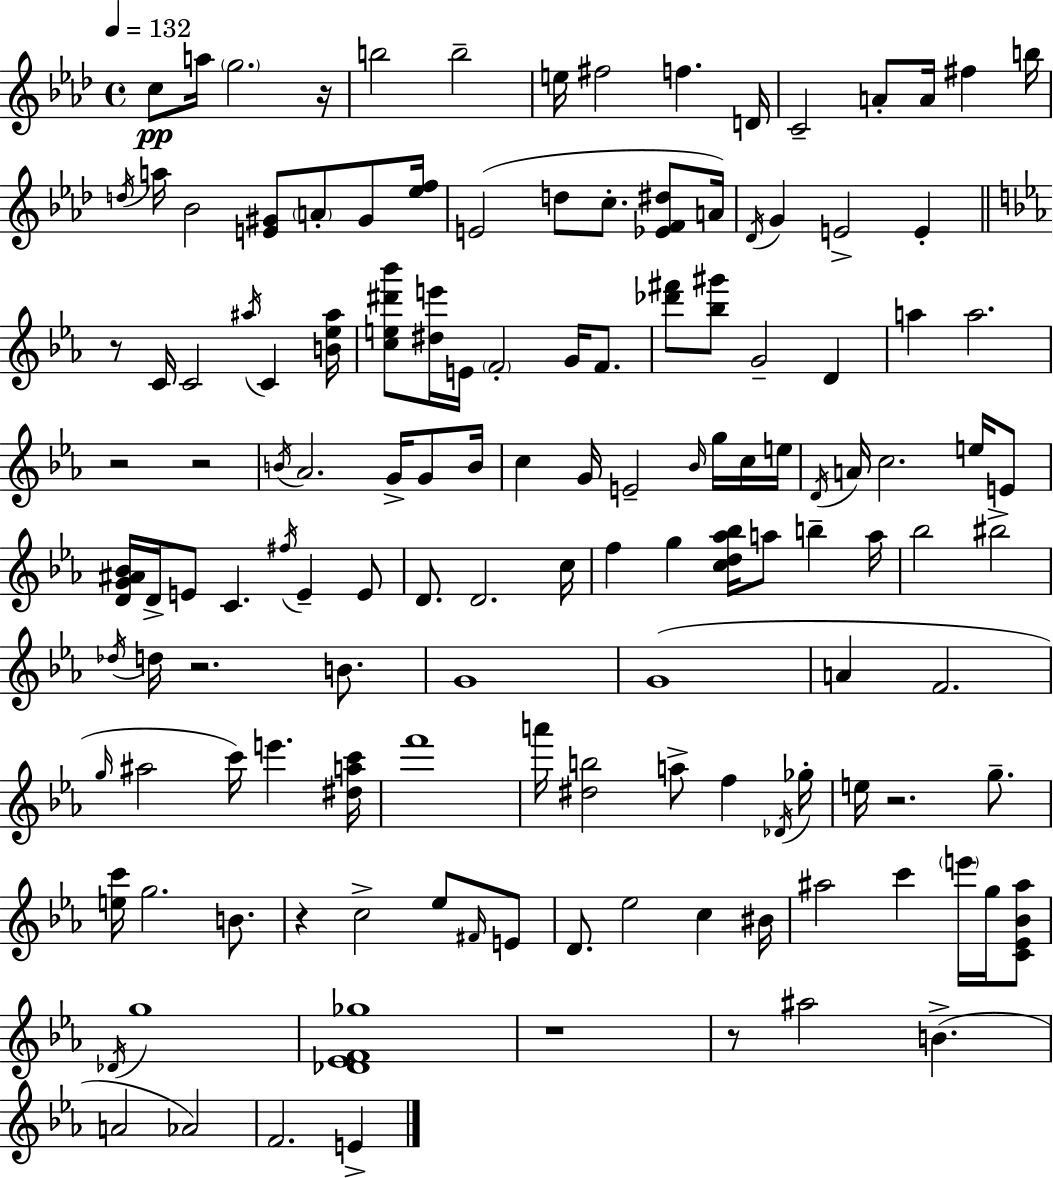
{
  \clef treble
  \time 4/4
  \defaultTimeSignature
  \key f \minor
  \tempo 4 = 132
  c''8\pp a''16 \parenthesize g''2. r16 | b''2 b''2-- | e''16 fis''2 f''4. d'16 | c'2-- a'8-. a'16 fis''4 b''16 | \break \acciaccatura { d''16 } a''16 bes'2 <e' gis'>8 \parenthesize a'8-. gis'8 <ees'' f''>16 | e'2( d''8 c''8.-. <ees' f' dis''>8 a'16) | \acciaccatura { des'16 } g'4 e'2-> e'4-. | \bar "||" \break \key ees \major r8 c'16 c'2 \acciaccatura { ais''16 } c'4 <b' ees'' ais''>16 | <c'' e'' dis''' bes'''>8 <dis'' e'''>16 e'16 \parenthesize f'2-. g'16 f'8. | <des''' fis'''>8 <bes'' gis'''>8 g'2-- d'4 | a''4 a''2. | \break r2 r2 | \acciaccatura { b'16 } aes'2. g'16-> g'8 b'16 | c''4 g'16 e'2-- \grace { bes'16 } g''16 c''16 e''16 | \acciaccatura { d'16 } a'16 c''2. e''16 e'8 | \break <d' g' ais' bes'>16 d'16-> e'8 c'4. \acciaccatura { fis''16 } e'4-- e'8 | d'8. d'2. c''16 | f''4 g''4 <c'' d'' aes'' bes''>16 a''8 b''4-- a''16 | bes''2 bis''2-> | \break \acciaccatura { des''16 } d''16 r2. b'8. | g'1 | g'1( | a'4 f'2. | \break \grace { g''16 } ais''2 c'''16) e'''4. <dis'' a'' c'''>16 | f'''1 | a'''16 <dis'' b''>2 a''8-> f''4 \acciaccatura { des'16 } ges''16-. | e''16 r2. g''8.-- | \break <e'' c'''>16 g''2. b'8. | r4 c''2-> ees''8 \grace { fis'16 } e'8 | d'8. ees''2 c''4 bis'16 | ais''2 c'''4 \parenthesize e'''16 g''16 <c' ees' bes' ais''>8 | \break \acciaccatura { des'16 } g''1 | <des' ees' f' ges''>1 | r1 | r8 ais''2 b'4.->( | \break a'2 aes'2) | f'2. e'4-> | \bar "|."
}